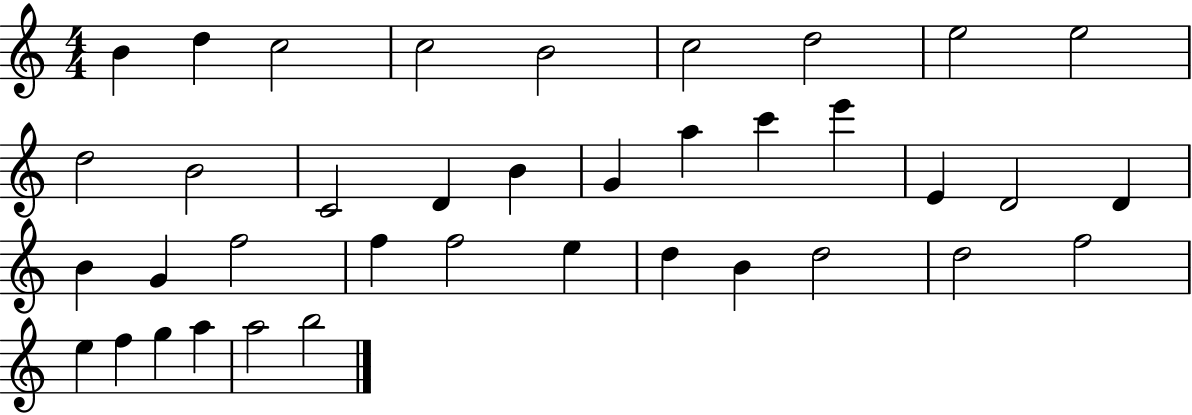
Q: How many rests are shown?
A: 0